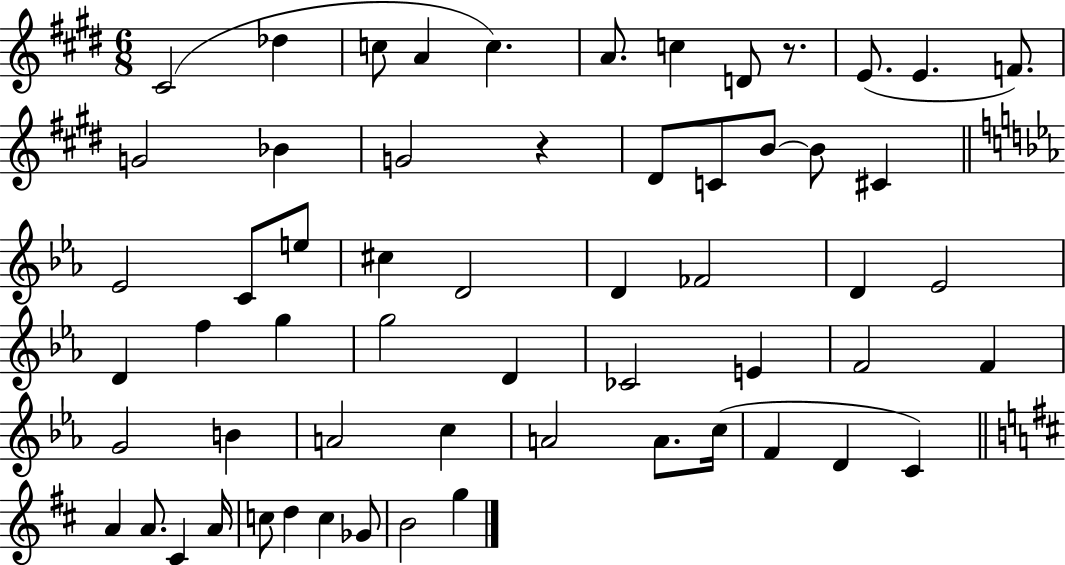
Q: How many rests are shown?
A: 2